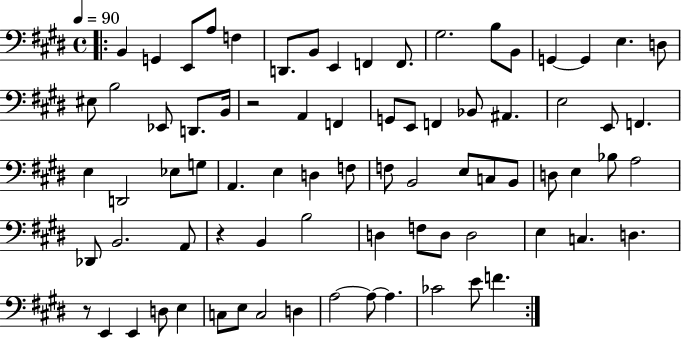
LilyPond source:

{
  \clef bass
  \time 4/4
  \defaultTimeSignature
  \key e \major
  \tempo 4 = 90
  \repeat volta 2 { \bar ".|:" b,4 g,4 e,8 a8 f4 | d,8. b,8 e,4 f,4 f,8. | gis2. b8 b,8 | g,4~ g,4 e4. d8 | \break eis8 b2 ees,8 d,8. b,16 | r2 a,4 f,4 | g,8 e,8 f,4 bes,8 ais,4. | e2 e,8 f,4. | \break e4 d,2 ees8 g8 | a,4. e4 d4 f8 | f8 b,2 e8 c8 b,8 | d8 e4 bes8 a2 | \break des,8 b,2. a,8 | r4 b,4 b2 | d4 f8 d8 d2 | e4 c4. d4. | \break r8 e,4 e,4 d8 e4 | c8 e8 c2 d4 | a2~ a8~ a4. | ces'2 e'8 f'4. | \break }
}